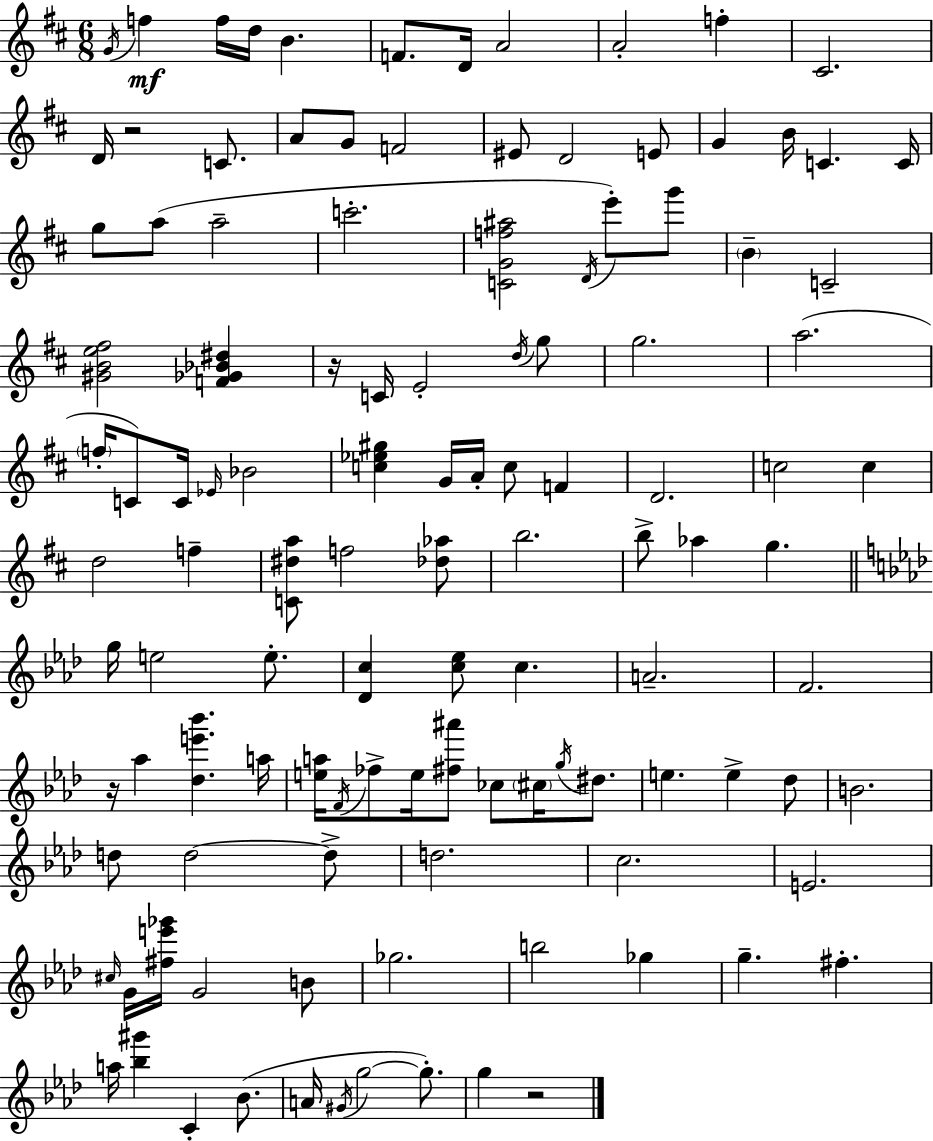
{
  \clef treble
  \numericTimeSignature
  \time 6/8
  \key d \major
  \acciaccatura { g'16 }\mf f''4 f''16 d''16 b'4. | f'8. d'16 a'2 | a'2-. f''4-. | cis'2. | \break d'16 r2 c'8. | a'8 g'8 f'2 | eis'8 d'2 e'8 | g'4 b'16 c'4. c'16 | \break g''8 a''8( a''2-- | c'''2.-. | <c' g' f'' ais''>2 \acciaccatura { d'16 } e'''8-.) g'''8 | \parenthesize b'4-- c'2-- | \break <gis' b' e'' fis''>2 <f' ges' bes' dis''>4 | r16 c'16 e'2-. \acciaccatura { d''16 } g''8 | g''2. | a''2.( | \break \parenthesize f''16-. c'8) c'16 \grace { ees'16 } bes'2 | <c'' ees'' gis''>4 g'16 a'16-. c''8 f'4 | d'2. | c''2 c''4 | \break d''2 f''4-- | <c' dis'' a''>8 f''2 <des'' aes''>8 | b''2. | b''8-> aes''4 g''4. | \break \bar "||" \break \key aes \major g''16 e''2 e''8.-. | <des' c''>4 <c'' ees''>8 c''4. | a'2.-- | f'2. | \break r16 aes''4 <des'' e''' bes'''>4. a''16 | <e'' a''>16 \acciaccatura { f'16 } fes''8-> e''16 <fis'' ais'''>8 ces''8 \parenthesize cis''16 \acciaccatura { g''16 } dis''8. | e''4. e''4-> des''8 | b'2. | \break d''8 d''2~ d''8-> | d''2. | c''2. | e'2. | \break \grace { cis''16 } g'16 <fis'' e''' ges'''>16 g'2 b'8 | ges''2. | b''2 ges''4 | g''4.-- fis''4.-. | \break a''16 <bes'' gis'''>4 c'4-. bes'8.( | a'16 \acciaccatura { gis'16 } g''2~ g''8.-.) | g''4 r2 | \bar "|."
}